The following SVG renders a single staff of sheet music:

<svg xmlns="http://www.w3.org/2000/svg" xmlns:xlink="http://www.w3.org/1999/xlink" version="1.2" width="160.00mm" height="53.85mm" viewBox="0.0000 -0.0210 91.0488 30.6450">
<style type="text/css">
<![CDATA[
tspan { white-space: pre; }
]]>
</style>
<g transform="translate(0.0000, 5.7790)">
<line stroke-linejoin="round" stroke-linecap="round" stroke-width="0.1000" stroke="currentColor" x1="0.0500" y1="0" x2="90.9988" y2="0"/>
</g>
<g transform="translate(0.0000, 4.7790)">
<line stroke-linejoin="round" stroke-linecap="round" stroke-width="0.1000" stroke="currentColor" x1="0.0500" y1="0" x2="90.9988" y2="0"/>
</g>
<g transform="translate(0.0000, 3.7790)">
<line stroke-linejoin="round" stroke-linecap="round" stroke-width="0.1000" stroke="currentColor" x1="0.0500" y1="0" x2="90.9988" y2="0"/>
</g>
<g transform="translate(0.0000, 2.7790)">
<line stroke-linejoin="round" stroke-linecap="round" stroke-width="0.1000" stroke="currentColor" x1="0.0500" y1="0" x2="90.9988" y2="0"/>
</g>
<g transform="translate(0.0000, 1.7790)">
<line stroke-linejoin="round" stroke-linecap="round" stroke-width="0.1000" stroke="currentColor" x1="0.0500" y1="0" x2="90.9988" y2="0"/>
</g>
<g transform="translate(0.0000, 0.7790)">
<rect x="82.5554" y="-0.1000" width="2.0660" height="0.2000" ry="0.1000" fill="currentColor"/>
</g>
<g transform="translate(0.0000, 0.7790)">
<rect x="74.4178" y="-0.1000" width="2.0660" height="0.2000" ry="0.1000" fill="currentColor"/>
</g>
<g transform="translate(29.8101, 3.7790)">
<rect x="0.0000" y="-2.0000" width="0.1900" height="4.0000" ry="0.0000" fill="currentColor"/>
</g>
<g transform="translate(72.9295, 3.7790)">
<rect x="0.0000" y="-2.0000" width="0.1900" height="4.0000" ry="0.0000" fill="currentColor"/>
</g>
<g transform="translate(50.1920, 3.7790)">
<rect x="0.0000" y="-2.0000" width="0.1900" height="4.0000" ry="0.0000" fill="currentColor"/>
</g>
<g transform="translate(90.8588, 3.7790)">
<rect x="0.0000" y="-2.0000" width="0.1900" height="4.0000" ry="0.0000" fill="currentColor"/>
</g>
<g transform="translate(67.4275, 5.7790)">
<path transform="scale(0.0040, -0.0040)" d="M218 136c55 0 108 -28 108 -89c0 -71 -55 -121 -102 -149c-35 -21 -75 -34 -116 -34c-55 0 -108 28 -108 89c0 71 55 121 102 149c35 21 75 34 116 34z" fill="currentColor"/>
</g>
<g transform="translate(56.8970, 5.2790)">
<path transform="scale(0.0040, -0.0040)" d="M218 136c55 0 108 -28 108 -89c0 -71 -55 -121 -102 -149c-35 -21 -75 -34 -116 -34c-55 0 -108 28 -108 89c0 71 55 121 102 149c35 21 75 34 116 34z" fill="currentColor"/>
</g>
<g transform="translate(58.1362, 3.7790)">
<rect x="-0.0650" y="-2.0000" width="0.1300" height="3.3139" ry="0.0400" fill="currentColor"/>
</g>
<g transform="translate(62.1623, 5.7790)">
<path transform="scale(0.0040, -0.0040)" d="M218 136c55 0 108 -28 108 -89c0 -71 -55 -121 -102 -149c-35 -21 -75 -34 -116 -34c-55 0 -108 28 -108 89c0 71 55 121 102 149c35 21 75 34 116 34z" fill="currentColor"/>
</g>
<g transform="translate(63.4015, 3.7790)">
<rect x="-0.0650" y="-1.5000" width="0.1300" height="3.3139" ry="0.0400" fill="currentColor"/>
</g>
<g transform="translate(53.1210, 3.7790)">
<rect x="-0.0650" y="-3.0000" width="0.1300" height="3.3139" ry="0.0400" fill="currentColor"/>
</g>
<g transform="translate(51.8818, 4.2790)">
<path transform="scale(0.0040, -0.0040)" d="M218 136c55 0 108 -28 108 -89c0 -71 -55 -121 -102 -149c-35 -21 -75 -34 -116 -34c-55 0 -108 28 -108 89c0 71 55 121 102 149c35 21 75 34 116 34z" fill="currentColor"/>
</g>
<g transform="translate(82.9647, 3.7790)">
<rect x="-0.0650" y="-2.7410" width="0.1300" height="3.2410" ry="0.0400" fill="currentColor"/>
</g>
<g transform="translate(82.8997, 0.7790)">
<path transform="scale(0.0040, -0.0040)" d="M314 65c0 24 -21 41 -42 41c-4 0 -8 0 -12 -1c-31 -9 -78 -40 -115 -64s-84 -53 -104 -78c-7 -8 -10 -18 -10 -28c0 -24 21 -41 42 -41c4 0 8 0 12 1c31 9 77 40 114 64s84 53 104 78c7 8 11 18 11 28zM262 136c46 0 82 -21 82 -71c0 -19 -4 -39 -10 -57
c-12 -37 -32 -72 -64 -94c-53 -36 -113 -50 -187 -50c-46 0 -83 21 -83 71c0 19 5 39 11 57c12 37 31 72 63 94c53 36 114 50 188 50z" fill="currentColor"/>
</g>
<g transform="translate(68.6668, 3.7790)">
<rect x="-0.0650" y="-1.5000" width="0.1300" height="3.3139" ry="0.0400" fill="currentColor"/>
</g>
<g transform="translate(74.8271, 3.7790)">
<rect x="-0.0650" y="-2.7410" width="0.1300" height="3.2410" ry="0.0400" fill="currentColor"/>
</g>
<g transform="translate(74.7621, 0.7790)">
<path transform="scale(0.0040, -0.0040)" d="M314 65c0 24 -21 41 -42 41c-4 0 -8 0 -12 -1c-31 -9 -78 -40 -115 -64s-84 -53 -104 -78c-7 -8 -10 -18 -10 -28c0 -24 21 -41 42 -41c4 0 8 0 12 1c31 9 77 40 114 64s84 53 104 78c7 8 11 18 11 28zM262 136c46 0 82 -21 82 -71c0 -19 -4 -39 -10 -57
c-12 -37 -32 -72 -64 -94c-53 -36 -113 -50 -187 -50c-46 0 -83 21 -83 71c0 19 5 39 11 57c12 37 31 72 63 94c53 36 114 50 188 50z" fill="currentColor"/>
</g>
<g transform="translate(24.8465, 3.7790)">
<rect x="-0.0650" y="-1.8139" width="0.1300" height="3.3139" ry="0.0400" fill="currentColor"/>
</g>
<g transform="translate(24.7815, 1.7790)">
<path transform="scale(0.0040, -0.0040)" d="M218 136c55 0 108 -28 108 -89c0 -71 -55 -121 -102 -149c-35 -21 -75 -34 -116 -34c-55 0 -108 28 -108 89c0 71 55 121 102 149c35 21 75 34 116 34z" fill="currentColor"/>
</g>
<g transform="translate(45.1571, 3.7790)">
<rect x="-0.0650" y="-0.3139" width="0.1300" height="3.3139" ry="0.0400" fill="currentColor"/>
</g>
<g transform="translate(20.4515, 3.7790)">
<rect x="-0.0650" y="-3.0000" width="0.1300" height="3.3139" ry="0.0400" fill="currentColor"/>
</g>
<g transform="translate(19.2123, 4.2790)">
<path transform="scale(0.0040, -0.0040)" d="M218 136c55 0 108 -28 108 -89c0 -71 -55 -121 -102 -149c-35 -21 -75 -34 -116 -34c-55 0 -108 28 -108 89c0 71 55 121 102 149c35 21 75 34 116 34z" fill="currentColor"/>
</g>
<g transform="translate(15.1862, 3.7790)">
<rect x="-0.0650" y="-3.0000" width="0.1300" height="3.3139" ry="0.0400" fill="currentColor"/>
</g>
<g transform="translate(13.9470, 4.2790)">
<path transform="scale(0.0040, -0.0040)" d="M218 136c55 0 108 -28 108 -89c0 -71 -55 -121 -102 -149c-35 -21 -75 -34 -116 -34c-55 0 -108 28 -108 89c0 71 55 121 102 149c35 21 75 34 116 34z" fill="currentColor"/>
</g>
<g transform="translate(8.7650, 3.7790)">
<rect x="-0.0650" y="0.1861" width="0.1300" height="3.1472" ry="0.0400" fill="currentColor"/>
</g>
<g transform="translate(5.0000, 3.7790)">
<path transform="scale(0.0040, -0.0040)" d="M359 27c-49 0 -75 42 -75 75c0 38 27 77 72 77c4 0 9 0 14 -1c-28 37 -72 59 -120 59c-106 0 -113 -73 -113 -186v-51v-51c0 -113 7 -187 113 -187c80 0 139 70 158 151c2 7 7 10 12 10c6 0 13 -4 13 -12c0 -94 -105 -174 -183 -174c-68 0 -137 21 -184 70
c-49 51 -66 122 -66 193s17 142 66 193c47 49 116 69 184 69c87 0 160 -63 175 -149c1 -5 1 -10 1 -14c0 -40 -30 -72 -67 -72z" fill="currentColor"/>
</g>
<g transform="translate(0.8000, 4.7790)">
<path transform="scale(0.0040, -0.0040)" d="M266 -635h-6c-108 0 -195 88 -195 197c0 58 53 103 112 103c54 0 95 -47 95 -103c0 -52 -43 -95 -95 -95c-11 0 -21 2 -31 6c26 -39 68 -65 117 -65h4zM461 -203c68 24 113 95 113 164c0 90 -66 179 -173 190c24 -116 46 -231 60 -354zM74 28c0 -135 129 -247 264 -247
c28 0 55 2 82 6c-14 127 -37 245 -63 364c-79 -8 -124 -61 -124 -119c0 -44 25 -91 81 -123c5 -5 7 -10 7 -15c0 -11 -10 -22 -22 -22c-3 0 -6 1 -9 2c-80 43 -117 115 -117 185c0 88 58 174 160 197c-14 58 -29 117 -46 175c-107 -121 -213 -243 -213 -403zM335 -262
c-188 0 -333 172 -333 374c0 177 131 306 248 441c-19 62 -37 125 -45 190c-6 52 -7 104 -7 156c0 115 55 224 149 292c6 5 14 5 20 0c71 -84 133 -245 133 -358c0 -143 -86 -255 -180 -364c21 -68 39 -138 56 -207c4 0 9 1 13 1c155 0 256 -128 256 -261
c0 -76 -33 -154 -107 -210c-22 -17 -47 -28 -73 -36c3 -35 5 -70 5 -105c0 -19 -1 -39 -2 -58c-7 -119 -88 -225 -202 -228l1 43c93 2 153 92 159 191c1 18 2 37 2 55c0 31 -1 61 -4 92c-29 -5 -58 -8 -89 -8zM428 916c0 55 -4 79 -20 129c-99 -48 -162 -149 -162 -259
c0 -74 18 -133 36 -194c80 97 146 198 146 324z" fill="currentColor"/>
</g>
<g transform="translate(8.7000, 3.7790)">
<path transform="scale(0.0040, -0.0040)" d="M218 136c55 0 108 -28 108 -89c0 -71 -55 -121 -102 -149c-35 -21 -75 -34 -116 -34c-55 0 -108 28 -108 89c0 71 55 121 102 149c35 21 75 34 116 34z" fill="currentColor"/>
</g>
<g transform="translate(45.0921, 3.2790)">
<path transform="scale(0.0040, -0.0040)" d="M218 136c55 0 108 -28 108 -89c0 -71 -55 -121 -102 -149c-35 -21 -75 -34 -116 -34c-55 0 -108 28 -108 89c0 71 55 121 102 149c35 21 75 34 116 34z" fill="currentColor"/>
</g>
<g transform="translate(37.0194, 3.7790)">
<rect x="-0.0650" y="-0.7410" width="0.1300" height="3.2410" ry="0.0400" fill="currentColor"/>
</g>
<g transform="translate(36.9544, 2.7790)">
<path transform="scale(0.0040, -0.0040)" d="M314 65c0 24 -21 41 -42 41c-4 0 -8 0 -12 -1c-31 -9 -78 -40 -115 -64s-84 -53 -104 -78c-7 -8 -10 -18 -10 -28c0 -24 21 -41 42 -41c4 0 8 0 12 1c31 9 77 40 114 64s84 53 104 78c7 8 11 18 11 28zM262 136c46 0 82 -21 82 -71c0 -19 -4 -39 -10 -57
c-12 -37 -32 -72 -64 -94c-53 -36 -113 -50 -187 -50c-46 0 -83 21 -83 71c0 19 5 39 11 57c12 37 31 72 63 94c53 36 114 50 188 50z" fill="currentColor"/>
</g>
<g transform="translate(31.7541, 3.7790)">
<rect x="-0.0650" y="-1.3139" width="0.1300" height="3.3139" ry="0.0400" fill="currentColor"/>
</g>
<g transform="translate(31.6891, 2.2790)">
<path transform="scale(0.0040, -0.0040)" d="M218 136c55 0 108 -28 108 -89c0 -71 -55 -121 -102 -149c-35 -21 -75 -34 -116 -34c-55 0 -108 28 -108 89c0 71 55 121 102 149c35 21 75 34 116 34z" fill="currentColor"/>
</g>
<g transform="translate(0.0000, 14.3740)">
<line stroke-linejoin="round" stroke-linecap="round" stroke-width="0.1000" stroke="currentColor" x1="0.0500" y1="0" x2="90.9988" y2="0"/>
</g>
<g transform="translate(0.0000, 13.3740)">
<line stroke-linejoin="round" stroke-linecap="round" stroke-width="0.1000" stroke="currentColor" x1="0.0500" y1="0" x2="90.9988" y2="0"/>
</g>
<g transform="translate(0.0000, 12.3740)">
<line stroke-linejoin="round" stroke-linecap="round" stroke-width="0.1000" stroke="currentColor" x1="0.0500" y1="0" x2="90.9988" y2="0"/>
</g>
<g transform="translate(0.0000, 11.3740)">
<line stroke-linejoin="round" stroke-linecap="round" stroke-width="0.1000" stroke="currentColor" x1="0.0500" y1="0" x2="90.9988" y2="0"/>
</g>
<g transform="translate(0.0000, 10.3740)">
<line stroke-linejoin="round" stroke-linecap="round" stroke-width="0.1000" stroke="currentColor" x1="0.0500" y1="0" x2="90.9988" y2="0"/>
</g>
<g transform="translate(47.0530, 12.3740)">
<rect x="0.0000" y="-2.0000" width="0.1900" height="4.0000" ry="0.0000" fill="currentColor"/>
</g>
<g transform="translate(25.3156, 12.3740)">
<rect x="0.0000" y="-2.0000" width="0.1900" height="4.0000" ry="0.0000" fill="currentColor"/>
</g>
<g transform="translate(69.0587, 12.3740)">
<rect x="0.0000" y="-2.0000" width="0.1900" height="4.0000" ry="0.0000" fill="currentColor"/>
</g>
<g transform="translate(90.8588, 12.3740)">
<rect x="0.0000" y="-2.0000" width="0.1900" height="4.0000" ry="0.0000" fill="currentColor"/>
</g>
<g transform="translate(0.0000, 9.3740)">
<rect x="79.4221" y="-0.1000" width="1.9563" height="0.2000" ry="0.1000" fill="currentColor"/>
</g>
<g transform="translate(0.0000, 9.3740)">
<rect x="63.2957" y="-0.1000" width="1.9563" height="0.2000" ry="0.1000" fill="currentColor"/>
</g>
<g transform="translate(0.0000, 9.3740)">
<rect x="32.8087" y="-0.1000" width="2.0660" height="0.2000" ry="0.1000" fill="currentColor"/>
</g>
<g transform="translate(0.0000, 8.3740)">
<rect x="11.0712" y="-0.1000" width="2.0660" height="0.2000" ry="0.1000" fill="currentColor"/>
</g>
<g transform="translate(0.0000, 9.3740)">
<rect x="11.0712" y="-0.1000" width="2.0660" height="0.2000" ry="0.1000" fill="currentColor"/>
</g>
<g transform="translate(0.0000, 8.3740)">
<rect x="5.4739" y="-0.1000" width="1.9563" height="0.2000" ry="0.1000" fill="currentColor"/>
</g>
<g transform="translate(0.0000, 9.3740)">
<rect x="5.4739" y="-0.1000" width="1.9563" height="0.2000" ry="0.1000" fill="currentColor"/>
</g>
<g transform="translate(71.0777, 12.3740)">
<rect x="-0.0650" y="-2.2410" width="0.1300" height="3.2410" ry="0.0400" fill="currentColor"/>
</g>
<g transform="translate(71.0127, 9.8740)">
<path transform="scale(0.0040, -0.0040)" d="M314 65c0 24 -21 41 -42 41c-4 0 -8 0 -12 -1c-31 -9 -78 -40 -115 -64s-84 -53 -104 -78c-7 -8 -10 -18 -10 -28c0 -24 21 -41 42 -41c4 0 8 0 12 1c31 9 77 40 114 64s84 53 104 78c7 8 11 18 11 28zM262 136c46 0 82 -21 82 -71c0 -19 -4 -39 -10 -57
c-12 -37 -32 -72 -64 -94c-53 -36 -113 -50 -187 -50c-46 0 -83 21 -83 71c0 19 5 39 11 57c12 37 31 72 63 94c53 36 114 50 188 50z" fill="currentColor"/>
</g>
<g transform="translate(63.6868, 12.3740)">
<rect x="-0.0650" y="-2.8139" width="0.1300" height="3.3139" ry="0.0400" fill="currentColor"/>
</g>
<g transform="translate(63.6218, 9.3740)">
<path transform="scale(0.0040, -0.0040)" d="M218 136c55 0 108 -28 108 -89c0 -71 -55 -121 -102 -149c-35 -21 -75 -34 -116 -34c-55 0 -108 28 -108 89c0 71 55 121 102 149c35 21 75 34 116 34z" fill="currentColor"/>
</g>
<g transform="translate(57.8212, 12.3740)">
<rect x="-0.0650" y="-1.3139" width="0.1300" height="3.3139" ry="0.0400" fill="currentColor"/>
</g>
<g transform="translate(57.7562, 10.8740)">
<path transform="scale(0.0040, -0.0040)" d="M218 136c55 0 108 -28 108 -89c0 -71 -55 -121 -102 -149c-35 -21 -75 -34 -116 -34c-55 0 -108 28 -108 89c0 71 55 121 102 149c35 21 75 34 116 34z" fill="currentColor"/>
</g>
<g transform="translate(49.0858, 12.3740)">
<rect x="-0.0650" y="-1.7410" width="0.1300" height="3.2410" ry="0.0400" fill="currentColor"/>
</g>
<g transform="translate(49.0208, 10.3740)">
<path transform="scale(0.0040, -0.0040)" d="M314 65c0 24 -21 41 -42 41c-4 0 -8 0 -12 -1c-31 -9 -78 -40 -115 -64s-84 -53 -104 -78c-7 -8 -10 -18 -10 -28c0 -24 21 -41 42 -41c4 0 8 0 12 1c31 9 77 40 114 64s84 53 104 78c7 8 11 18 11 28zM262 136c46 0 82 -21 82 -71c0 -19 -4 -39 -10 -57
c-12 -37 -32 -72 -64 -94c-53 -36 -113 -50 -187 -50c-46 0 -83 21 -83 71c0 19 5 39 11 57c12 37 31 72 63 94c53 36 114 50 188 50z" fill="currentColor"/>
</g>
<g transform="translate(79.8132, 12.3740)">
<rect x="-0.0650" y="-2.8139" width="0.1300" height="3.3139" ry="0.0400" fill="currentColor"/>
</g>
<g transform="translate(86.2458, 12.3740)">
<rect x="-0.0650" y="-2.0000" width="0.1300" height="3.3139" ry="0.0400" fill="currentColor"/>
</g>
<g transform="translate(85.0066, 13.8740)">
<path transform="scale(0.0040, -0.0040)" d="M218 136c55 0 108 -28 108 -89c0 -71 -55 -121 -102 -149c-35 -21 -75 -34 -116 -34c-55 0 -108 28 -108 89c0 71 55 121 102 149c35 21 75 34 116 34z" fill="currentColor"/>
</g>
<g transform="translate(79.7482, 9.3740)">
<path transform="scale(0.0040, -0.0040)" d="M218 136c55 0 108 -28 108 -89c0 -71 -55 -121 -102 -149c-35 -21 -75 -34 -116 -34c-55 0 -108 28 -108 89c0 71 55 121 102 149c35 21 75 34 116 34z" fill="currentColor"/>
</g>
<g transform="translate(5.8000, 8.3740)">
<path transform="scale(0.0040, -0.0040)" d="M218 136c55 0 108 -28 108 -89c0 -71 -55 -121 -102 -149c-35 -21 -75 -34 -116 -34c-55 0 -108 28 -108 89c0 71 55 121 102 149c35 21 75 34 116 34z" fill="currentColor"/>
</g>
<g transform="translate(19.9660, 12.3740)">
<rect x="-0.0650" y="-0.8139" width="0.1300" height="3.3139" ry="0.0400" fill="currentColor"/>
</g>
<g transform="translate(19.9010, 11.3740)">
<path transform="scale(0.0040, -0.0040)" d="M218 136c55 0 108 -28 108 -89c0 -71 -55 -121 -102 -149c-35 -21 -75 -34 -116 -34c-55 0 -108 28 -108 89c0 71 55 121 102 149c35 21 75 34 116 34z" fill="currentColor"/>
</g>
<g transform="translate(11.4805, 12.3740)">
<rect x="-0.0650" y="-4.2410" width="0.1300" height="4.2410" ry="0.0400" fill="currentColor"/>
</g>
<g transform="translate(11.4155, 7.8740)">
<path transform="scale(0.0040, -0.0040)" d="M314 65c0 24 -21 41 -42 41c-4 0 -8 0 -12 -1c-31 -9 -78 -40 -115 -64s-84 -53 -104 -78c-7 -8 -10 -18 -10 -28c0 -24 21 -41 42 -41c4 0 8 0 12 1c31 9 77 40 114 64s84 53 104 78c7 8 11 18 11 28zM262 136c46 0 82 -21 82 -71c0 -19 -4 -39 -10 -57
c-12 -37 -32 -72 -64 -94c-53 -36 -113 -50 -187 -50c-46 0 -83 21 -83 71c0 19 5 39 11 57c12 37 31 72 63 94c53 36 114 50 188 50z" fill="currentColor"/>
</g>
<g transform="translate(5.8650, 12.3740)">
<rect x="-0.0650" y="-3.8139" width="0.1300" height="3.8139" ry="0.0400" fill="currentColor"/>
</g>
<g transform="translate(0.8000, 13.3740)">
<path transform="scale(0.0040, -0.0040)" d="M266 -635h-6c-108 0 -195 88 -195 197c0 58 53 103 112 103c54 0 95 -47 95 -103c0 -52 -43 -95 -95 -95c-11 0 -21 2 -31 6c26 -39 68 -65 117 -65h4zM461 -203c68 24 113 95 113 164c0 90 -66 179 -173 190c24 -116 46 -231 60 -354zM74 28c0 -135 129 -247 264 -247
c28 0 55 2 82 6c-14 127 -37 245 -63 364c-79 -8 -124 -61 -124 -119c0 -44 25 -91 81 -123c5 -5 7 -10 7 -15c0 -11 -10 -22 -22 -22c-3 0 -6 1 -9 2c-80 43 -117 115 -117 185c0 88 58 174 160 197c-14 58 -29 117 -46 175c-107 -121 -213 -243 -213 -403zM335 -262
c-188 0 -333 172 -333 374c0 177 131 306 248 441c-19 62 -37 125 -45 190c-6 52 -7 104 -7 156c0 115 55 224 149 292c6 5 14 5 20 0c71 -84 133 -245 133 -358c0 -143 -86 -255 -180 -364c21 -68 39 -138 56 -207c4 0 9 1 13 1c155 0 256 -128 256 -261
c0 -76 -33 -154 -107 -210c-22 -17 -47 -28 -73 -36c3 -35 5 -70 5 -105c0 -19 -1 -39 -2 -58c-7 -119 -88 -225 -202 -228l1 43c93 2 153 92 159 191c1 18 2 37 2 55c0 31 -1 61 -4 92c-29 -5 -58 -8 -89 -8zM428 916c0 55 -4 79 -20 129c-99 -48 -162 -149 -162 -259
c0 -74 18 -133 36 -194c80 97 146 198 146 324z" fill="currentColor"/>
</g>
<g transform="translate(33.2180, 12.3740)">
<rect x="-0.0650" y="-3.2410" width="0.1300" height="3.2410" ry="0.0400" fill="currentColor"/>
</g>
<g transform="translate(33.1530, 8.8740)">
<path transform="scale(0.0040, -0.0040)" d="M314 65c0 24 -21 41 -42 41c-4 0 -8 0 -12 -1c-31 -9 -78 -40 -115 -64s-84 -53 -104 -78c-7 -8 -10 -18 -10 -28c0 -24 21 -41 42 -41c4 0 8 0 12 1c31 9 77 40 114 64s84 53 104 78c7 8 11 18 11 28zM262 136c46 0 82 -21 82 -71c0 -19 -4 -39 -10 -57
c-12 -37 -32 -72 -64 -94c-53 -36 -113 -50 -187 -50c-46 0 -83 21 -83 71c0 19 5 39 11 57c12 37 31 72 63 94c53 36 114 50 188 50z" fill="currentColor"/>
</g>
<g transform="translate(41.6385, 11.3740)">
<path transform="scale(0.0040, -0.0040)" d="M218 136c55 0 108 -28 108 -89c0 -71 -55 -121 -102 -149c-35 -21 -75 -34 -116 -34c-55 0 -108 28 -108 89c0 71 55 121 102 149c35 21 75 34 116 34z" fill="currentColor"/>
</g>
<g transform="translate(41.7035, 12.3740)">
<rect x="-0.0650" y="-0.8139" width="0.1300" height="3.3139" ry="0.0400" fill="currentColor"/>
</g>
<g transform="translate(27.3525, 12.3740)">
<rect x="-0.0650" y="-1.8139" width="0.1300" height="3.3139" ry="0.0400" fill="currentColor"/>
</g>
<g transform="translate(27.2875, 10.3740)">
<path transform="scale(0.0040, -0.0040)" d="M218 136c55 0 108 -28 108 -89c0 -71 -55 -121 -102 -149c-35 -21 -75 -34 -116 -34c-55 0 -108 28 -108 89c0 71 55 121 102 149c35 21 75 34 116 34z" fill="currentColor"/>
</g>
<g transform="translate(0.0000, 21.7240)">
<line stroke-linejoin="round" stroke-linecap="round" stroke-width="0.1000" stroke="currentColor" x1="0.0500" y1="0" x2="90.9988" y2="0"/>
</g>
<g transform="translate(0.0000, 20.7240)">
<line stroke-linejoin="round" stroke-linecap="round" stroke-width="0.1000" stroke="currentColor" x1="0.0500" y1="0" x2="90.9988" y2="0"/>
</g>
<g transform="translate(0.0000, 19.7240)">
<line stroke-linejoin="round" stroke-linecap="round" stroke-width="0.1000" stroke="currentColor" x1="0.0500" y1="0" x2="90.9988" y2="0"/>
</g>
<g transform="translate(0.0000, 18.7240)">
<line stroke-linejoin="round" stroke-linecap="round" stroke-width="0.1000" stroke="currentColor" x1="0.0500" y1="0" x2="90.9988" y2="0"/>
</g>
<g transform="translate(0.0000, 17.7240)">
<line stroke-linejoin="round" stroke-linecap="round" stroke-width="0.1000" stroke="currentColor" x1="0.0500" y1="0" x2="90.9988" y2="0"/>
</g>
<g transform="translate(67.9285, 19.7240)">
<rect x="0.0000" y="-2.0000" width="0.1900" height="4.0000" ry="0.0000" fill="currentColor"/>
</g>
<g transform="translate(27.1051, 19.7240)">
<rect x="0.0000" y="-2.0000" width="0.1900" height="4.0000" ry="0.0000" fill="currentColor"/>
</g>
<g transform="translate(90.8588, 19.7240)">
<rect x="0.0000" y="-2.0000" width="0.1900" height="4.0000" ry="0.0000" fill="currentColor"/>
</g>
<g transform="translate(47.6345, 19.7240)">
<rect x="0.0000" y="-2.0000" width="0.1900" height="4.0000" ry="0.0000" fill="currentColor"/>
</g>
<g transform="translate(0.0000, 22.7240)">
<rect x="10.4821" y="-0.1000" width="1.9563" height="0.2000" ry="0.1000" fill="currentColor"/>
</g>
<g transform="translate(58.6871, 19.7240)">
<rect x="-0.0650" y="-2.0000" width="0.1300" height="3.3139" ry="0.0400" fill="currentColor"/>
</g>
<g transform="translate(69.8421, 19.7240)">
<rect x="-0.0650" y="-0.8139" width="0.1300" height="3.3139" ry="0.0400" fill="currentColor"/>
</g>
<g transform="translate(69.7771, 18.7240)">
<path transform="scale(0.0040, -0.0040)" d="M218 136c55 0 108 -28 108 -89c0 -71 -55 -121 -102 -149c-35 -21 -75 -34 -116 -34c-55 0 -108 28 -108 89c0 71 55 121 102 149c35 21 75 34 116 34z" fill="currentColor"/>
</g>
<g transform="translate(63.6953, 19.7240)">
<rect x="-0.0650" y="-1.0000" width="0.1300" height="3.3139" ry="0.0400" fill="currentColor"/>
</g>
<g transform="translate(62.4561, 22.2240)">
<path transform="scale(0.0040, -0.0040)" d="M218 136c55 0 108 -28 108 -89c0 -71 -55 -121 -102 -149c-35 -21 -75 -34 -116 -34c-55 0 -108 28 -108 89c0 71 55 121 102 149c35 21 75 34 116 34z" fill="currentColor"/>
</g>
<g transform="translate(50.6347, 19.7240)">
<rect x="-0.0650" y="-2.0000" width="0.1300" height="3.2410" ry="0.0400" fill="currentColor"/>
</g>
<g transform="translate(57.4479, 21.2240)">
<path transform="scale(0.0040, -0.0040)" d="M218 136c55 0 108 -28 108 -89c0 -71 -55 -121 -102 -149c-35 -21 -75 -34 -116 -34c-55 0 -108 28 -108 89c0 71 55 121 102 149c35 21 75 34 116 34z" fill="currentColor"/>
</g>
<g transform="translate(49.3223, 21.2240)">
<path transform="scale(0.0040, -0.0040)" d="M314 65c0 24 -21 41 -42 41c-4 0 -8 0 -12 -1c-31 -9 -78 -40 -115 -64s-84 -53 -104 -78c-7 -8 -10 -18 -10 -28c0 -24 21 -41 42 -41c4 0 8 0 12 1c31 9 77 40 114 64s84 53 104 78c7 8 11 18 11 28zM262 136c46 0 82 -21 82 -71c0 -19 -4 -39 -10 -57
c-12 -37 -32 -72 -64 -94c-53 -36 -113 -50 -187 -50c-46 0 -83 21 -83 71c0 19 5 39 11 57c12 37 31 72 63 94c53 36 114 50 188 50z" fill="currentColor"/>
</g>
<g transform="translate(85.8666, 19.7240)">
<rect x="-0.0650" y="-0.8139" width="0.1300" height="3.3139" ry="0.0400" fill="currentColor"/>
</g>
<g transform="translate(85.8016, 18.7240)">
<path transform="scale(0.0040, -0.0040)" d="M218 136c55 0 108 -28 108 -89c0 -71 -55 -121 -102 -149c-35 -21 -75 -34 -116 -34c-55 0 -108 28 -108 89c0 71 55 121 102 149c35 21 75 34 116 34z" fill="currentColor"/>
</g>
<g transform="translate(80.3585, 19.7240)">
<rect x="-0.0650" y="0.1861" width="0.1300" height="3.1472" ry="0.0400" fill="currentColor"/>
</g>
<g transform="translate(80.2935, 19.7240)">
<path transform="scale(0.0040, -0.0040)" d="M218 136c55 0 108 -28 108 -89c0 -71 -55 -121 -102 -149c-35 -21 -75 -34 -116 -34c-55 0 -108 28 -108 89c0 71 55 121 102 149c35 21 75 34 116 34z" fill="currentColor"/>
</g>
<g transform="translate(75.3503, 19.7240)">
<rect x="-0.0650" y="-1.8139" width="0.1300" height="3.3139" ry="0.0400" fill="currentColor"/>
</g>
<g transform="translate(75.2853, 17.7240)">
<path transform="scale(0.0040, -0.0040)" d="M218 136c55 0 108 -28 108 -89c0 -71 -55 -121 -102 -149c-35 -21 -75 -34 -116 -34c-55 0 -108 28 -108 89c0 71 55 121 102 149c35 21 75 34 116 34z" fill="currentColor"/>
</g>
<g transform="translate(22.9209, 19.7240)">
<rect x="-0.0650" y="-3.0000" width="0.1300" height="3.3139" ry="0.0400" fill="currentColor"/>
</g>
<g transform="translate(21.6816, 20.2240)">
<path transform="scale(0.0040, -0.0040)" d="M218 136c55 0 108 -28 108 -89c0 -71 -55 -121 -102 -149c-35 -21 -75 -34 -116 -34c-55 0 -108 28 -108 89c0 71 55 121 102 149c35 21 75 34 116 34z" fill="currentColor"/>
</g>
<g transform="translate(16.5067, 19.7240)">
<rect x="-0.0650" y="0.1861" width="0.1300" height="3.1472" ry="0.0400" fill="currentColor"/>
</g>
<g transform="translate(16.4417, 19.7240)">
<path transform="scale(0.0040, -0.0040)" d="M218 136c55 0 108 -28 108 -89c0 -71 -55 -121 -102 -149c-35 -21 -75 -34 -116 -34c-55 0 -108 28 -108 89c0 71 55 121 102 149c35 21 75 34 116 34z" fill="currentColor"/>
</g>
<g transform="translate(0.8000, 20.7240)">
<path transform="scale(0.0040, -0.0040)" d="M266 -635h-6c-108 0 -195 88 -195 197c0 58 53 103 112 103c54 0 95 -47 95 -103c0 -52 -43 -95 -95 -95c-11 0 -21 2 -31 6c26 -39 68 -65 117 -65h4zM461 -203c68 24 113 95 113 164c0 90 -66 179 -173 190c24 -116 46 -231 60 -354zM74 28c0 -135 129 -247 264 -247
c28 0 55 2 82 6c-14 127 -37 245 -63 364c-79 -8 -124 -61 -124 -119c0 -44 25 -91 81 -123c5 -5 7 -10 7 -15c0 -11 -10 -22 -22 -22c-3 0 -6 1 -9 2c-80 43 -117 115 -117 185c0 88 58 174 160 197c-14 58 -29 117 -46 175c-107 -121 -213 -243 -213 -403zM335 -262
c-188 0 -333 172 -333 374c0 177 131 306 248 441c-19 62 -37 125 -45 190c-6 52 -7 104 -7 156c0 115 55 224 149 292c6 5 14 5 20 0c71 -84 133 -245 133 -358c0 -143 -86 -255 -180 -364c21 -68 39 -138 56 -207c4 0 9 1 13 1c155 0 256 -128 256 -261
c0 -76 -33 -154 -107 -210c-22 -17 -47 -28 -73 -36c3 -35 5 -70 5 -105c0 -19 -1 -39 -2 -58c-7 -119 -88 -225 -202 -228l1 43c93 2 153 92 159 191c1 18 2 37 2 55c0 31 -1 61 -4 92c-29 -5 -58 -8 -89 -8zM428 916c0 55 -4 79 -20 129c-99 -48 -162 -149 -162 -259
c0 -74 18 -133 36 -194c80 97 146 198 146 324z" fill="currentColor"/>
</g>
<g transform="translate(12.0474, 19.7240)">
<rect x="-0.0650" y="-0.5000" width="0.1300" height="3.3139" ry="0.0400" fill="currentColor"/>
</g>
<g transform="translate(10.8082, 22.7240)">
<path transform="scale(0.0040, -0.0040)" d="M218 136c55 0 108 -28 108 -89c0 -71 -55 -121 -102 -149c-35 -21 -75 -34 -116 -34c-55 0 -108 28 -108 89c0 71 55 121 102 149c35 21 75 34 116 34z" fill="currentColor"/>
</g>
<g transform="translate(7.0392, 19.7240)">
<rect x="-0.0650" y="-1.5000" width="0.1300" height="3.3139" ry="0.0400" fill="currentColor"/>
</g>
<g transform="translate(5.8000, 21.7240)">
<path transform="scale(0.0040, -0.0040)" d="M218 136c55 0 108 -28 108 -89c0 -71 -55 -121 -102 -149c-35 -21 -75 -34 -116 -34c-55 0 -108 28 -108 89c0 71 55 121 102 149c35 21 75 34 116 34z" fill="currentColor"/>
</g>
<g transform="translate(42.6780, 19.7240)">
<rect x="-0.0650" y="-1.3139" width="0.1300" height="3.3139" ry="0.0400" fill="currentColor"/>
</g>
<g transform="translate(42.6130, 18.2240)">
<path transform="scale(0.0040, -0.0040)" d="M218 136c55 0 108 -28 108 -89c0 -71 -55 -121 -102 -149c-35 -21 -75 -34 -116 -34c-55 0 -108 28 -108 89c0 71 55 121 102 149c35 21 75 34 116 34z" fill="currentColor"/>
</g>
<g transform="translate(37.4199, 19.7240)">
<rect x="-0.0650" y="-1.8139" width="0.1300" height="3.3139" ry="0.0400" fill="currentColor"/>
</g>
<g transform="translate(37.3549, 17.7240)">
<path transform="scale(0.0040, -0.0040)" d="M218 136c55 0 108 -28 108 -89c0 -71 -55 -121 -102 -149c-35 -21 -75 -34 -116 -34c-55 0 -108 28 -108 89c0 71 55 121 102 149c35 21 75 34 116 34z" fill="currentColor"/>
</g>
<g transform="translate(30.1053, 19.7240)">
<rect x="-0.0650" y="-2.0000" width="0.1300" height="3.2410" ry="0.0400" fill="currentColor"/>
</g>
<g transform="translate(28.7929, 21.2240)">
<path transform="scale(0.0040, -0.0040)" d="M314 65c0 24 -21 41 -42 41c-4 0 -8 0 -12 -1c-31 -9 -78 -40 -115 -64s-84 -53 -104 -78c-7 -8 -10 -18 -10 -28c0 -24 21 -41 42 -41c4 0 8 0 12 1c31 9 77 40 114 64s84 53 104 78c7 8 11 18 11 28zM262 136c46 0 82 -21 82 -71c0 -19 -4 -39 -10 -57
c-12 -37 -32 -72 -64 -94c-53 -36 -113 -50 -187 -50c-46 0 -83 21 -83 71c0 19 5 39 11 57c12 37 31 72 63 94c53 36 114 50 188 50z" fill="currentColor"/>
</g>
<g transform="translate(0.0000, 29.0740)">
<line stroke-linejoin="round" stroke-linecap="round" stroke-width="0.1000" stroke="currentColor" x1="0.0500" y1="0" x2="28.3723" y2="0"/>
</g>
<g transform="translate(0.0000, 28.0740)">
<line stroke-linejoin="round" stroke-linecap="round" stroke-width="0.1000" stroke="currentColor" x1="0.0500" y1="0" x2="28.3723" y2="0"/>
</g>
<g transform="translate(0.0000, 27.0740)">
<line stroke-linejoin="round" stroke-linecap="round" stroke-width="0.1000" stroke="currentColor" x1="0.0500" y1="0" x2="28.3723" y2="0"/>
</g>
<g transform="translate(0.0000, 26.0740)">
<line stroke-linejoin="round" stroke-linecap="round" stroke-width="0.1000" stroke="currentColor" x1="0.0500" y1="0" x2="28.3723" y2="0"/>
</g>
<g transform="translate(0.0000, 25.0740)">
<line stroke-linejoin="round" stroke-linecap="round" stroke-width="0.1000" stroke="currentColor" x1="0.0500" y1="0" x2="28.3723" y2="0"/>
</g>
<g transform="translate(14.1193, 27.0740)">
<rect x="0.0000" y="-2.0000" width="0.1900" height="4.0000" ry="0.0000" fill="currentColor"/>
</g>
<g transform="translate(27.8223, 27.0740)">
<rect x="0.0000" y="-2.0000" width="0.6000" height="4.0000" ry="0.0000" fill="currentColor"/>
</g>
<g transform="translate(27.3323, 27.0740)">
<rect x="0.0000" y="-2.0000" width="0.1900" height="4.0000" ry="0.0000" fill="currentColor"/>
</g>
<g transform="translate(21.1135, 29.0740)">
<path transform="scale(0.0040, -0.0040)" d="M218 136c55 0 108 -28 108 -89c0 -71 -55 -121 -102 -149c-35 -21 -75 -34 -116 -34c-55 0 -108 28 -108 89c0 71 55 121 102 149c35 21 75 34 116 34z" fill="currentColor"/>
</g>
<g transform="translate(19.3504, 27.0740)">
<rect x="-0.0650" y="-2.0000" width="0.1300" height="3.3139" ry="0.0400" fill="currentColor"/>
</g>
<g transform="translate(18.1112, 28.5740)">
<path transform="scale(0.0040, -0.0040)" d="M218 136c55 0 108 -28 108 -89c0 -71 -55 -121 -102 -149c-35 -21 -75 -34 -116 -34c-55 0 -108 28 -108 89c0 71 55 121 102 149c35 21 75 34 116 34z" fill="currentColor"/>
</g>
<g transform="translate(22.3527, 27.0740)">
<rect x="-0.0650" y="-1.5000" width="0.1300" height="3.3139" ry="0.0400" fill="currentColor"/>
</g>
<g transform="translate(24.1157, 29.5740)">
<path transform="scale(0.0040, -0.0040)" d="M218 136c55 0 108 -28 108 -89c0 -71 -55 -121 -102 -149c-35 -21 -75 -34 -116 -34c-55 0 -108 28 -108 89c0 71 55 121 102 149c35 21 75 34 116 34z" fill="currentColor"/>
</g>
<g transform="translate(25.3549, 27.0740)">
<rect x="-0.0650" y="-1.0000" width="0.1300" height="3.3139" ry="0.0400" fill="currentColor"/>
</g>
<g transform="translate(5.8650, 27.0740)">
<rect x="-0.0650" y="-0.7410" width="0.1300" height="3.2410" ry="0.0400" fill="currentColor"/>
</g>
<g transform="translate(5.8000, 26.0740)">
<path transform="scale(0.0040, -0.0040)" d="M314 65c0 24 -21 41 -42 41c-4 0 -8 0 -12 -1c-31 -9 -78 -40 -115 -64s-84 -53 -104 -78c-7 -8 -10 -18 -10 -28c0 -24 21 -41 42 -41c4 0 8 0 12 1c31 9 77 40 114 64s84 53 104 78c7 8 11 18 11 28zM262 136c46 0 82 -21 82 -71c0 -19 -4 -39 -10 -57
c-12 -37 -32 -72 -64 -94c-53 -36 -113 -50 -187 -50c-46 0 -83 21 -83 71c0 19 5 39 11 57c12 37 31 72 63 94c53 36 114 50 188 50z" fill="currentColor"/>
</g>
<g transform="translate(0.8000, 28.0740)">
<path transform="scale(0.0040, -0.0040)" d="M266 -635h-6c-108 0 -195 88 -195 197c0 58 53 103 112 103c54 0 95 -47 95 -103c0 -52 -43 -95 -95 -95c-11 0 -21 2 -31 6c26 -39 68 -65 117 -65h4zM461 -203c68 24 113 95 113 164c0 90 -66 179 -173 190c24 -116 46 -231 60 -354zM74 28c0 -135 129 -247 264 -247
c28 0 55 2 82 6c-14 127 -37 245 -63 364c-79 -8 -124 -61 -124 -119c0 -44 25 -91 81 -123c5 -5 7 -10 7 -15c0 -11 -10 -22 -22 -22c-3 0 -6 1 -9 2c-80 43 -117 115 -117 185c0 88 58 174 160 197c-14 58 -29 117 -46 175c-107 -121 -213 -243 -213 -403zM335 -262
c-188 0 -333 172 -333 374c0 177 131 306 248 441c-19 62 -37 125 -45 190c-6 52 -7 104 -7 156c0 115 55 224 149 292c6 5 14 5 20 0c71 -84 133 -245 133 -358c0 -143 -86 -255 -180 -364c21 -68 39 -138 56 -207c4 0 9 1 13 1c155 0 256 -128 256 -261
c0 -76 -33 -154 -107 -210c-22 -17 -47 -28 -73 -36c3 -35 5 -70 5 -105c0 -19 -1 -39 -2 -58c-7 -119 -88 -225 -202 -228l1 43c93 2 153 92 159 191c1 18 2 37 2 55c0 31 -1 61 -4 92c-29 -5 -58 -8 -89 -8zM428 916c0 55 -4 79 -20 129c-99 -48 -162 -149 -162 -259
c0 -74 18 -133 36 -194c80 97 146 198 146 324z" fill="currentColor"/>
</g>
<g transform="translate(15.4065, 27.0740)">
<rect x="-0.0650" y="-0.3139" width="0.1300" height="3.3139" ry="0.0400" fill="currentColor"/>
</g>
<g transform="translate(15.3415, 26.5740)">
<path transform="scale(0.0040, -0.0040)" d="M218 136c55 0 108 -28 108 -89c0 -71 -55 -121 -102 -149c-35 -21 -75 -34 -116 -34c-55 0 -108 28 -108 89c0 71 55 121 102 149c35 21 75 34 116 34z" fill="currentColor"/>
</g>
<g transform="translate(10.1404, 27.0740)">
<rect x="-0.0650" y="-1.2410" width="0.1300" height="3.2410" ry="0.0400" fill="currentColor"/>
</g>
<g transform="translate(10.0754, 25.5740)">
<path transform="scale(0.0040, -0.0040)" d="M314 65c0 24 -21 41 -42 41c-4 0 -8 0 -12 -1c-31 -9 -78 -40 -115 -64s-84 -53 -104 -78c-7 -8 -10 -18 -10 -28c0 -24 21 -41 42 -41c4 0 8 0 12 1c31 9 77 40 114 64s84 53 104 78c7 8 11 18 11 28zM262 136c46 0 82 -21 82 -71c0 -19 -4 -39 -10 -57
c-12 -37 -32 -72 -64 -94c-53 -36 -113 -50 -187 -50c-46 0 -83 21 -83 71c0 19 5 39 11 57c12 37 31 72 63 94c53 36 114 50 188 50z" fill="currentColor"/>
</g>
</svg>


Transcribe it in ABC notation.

X:1
T:
M:C
L:1/8
K:C
B2 A2 A2 f2 | e2 d4 c2 | A2 F2 E2 E2 | a4 a4 |
c'2 d'4 d2 | f2 b4 d2 | f4 e2 a2 | g4 a2 F2 |
E2 C2 B2 A2 | F4 f2 e2 | F4 F2 D2 | d2 f2 B2 d2 |
d4 e4 | c2 F2 E2 D2 |]